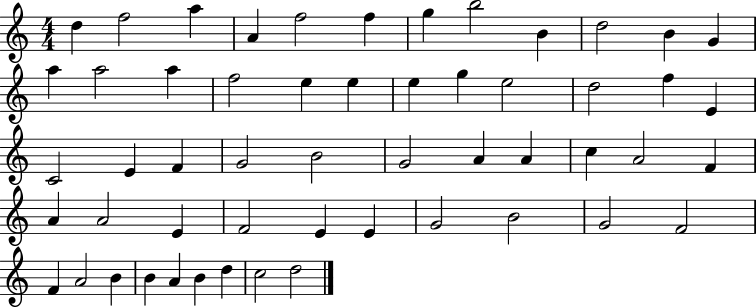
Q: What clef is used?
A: treble